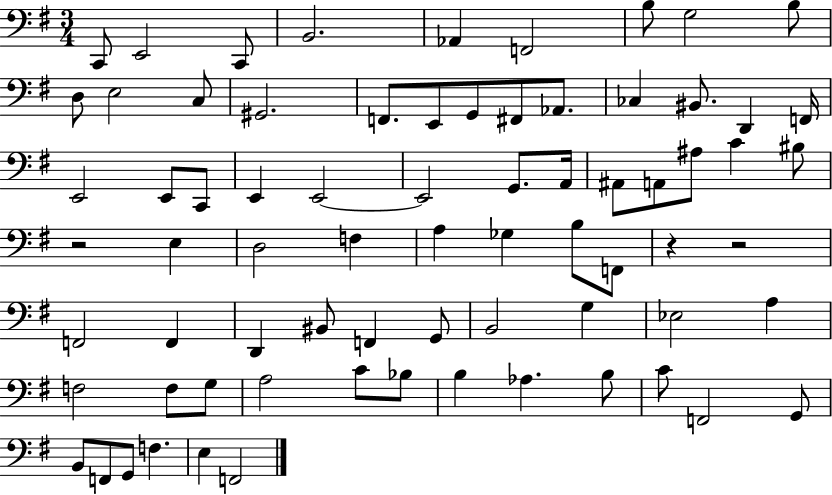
{
  \clef bass
  \numericTimeSignature
  \time 3/4
  \key g \major
  c,8 e,2 c,8 | b,2. | aes,4 f,2 | b8 g2 b8 | \break d8 e2 c8 | gis,2. | f,8. e,8 g,8 fis,8 aes,8. | ces4 bis,8. d,4 f,16 | \break e,2 e,8 c,8 | e,4 e,2~ | e,2 g,8. a,16 | ais,8 a,8 ais8 c'4 bis8 | \break r2 e4 | d2 f4 | a4 ges4 b8 f,8 | r4 r2 | \break f,2 f,4 | d,4 bis,8 f,4 g,8 | b,2 g4 | ees2 a4 | \break f2 f8 g8 | a2 c'8 bes8 | b4 aes4. b8 | c'8 f,2 g,8 | \break b,8 f,8 g,8 f4. | e4 f,2 | \bar "|."
}